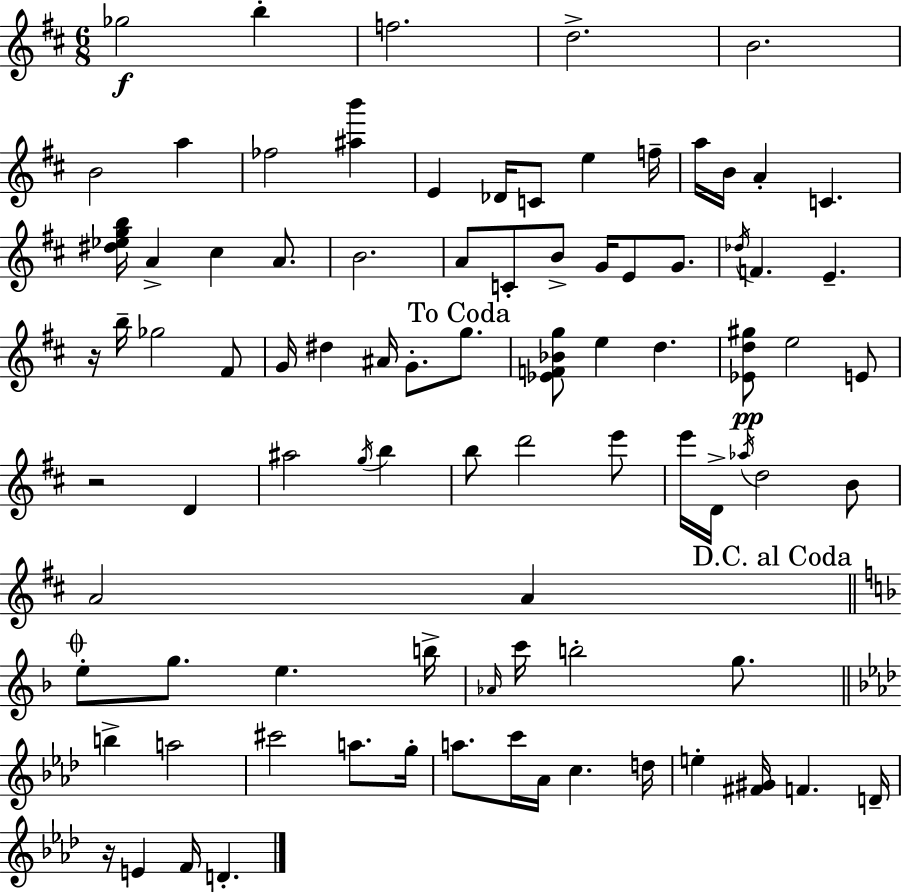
Gb5/h B5/q F5/h. D5/h. B4/h. B4/h A5/q Fb5/h [A#5,B6]/q E4/q Db4/s C4/e E5/q F5/s A5/s B4/s A4/q C4/q. [D#5,Eb5,G5,B5]/s A4/q C#5/q A4/e. B4/h. A4/e C4/e B4/e G4/s E4/e G4/e. {Db5/s} F4/q. E4/q. R/s B5/s Gb5/h F#4/e G4/s D#5/q A#4/s G4/e. G5/e. [Eb4,F4,Bb4,G5]/e E5/q D5/q. [Eb4,D5,G#5]/e E5/h E4/e R/h D4/q A#5/h {G5/s} B5/q B5/e D6/h E6/e E6/s D4/s {Ab5/s} D5/h B4/e A4/h A4/q E5/e G5/e. E5/q. B5/s {Ab4/s} C6/s B5/h G5/e. B5/q A5/h C#6/h A5/e. G5/s A5/e. C6/s Ab4/s C5/q. D5/s E5/q [F#4,G#4]/s F4/q. D4/s R/s E4/q F4/s D4/q.